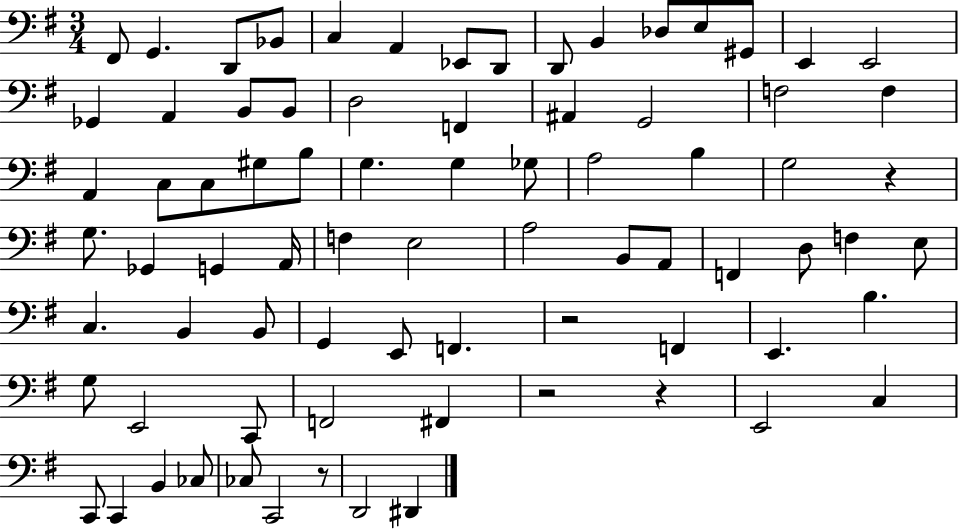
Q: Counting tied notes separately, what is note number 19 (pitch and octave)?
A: B2